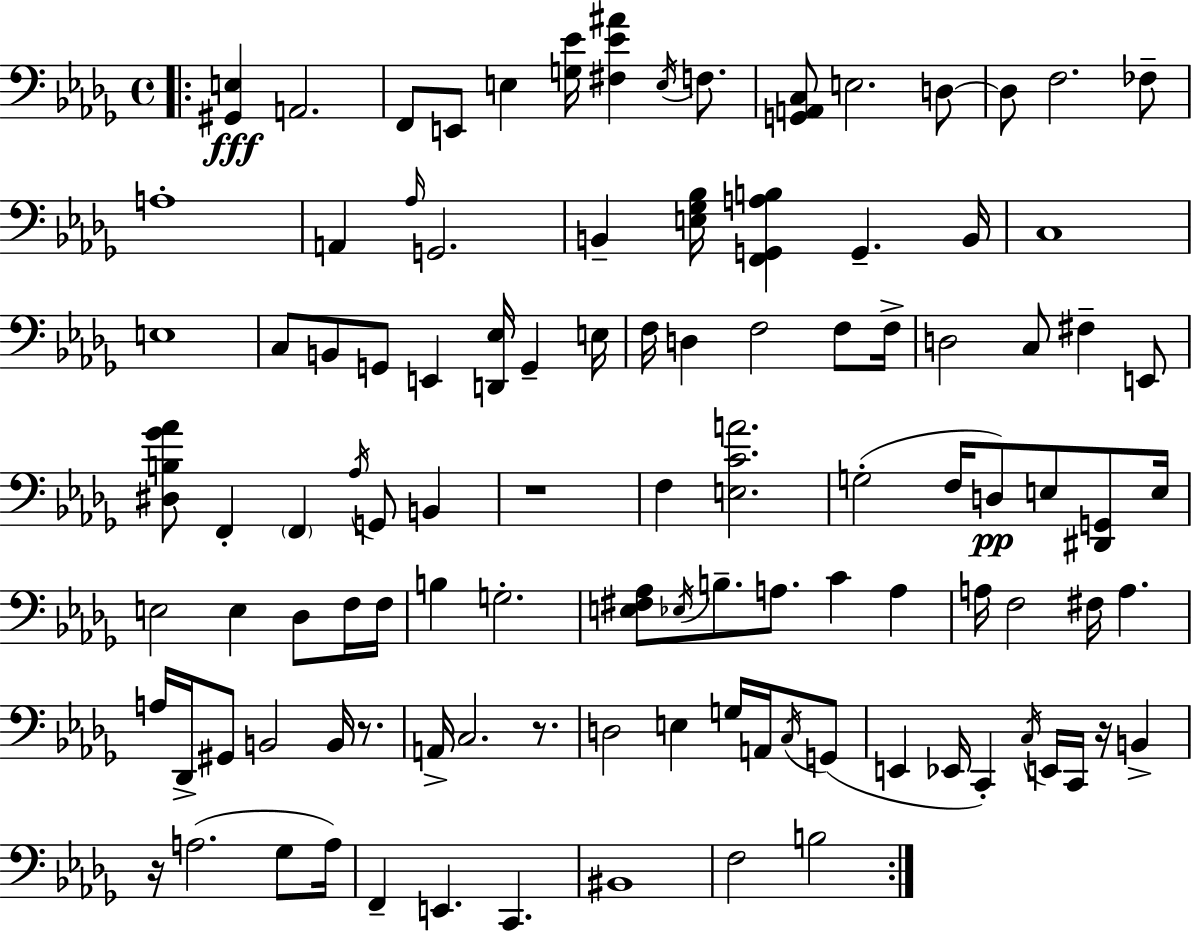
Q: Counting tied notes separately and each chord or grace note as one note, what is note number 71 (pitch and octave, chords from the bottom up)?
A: F3